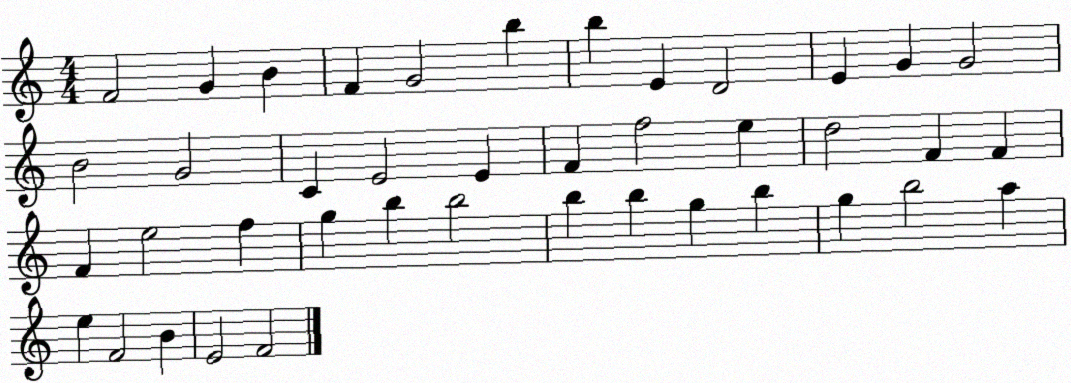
X:1
T:
M:4/4
L:1/8
K:C
F4 G2 B2 | F2 G4 b2 | b2 E2 D4 | E2 G2 G4 |
B4 G4 | C2 E4 E2 | F2 f4 e2 | d4 F2 F2 |
F2 e4 f2 | g2 b2 b4 | b2 b2 g2 b2 | g2 b4 a2 |
e2 F4 B2 | E4 F4 |]